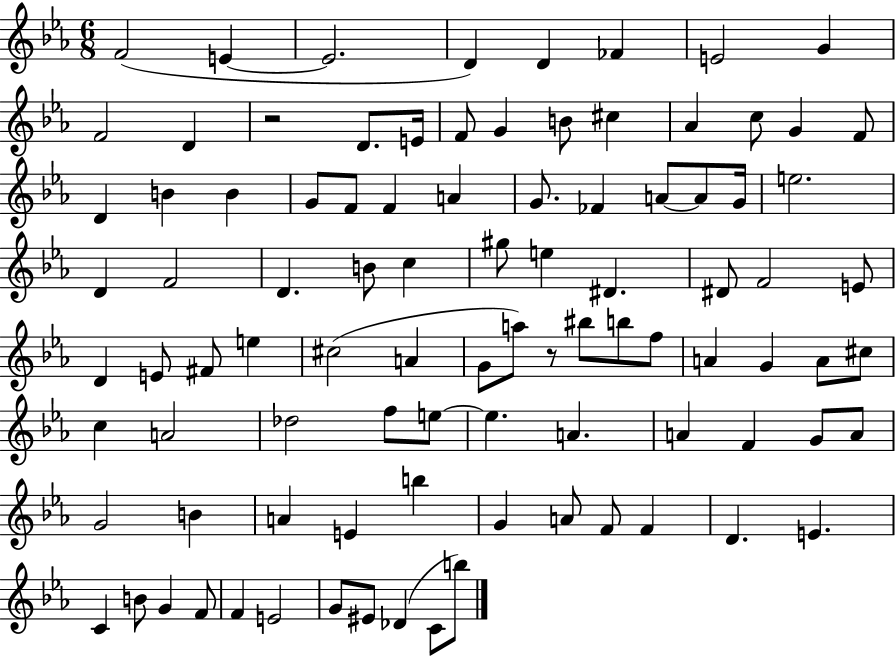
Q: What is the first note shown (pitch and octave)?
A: F4